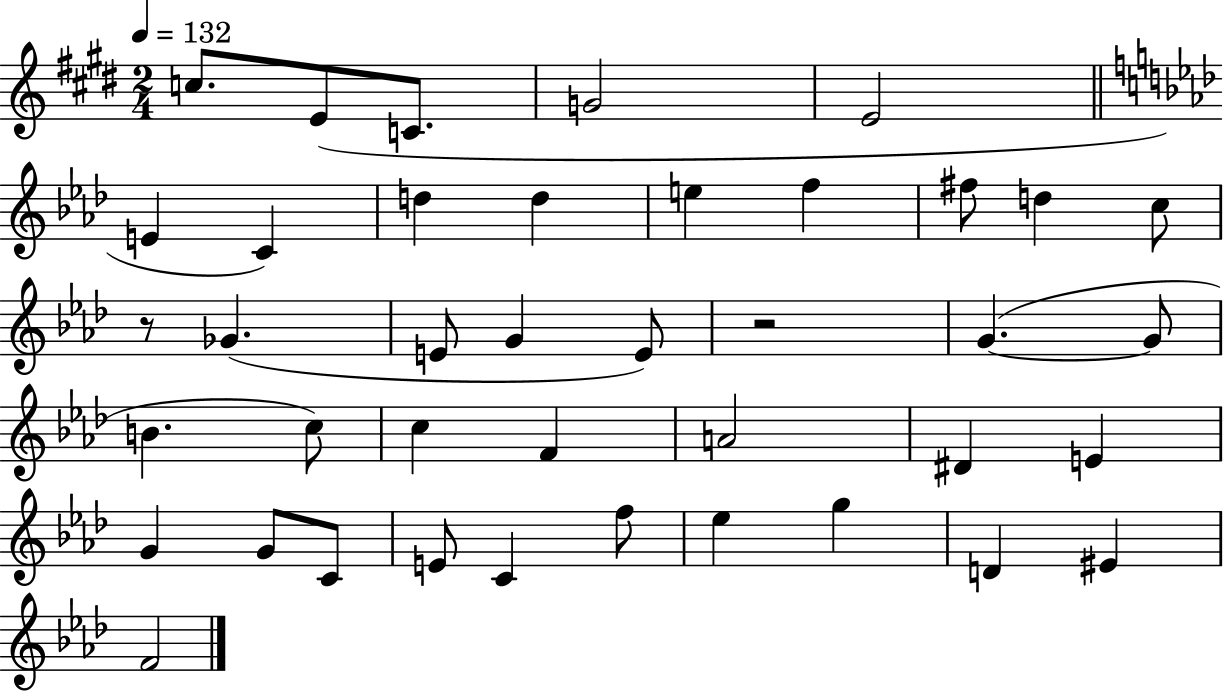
C5/e. E4/e C4/e. G4/h E4/h E4/q C4/q D5/q D5/q E5/q F5/q F#5/e D5/q C5/e R/e Gb4/q. E4/e G4/q E4/e R/h G4/q. G4/e B4/q. C5/e C5/q F4/q A4/h D#4/q E4/q G4/q G4/e C4/e E4/e C4/q F5/e Eb5/q G5/q D4/q E#4/q F4/h